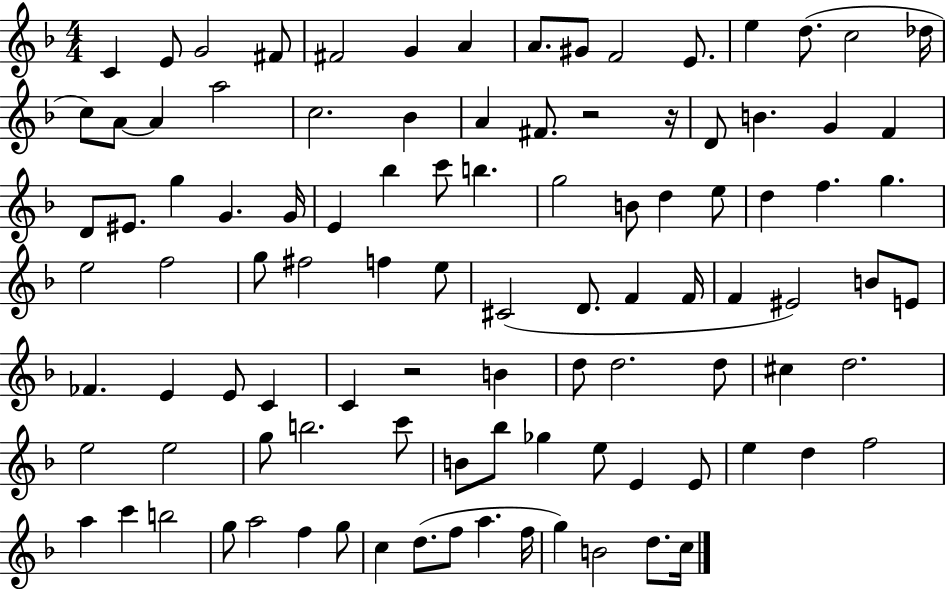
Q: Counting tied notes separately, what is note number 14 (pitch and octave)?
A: C5